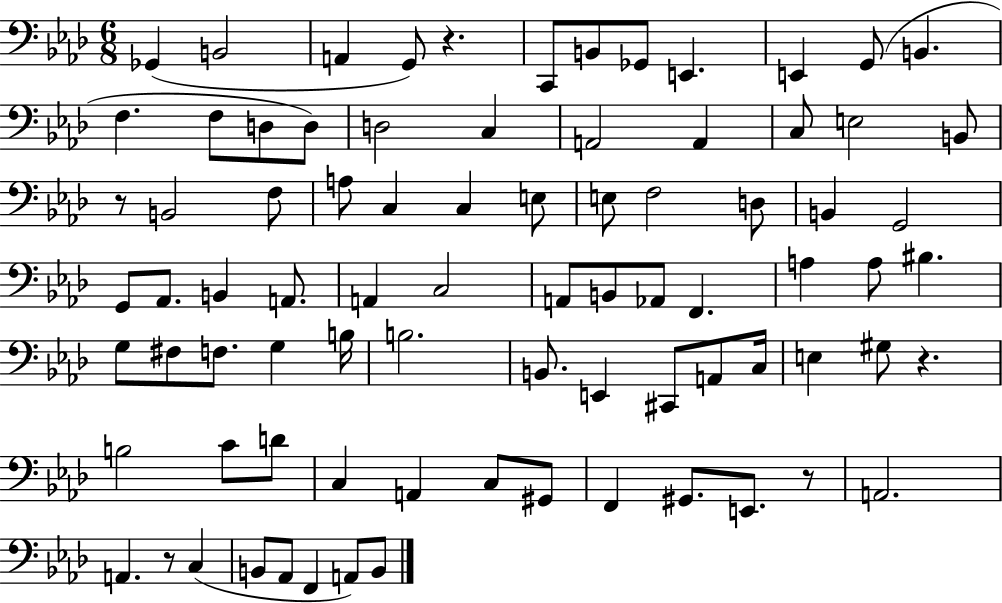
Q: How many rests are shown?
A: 5